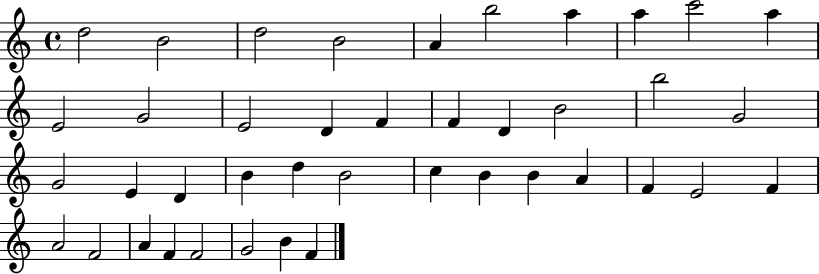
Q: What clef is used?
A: treble